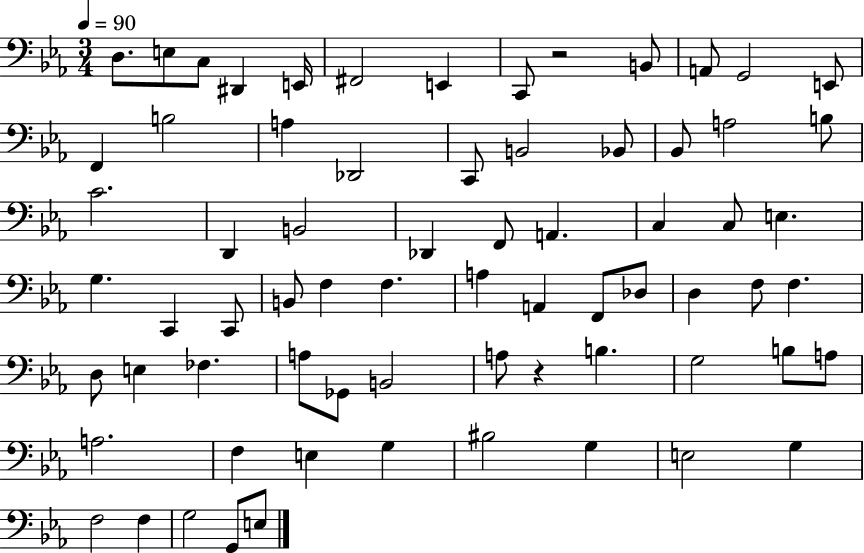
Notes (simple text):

D3/e. E3/e C3/e D#2/q E2/s F#2/h E2/q C2/e R/h B2/e A2/e G2/h E2/e F2/q B3/h A3/q Db2/h C2/e B2/h Bb2/e Bb2/e A3/h B3/e C4/h. D2/q B2/h Db2/q F2/e A2/q. C3/q C3/e E3/q. G3/q. C2/q C2/e B2/e F3/q F3/q. A3/q A2/q F2/e Db3/e D3/q F3/e F3/q. D3/e E3/q Fb3/q. A3/e Gb2/e B2/h A3/e R/q B3/q. G3/h B3/e A3/e A3/h. F3/q E3/q G3/q B#3/h G3/q E3/h G3/q F3/h F3/q G3/h G2/e E3/e